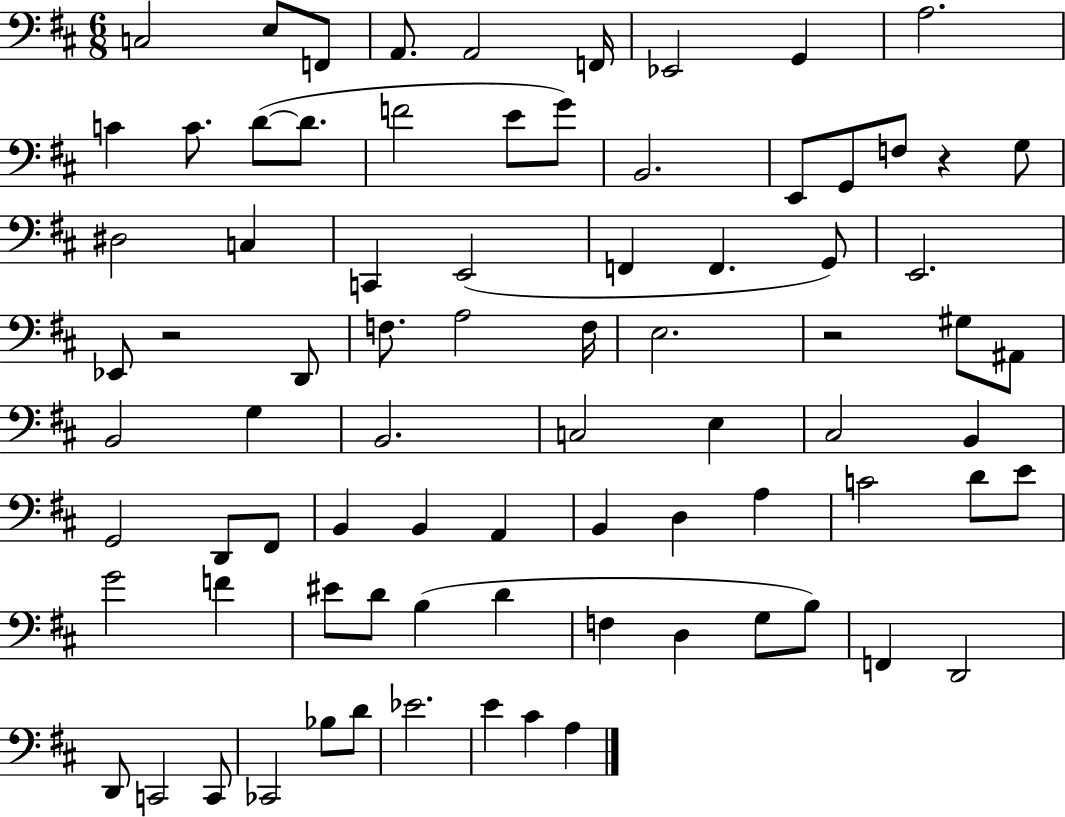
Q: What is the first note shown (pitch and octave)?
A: C3